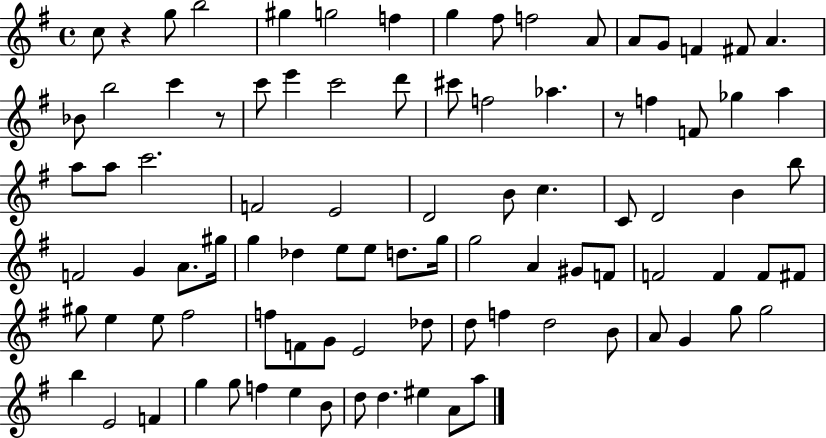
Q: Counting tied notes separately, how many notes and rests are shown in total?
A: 92